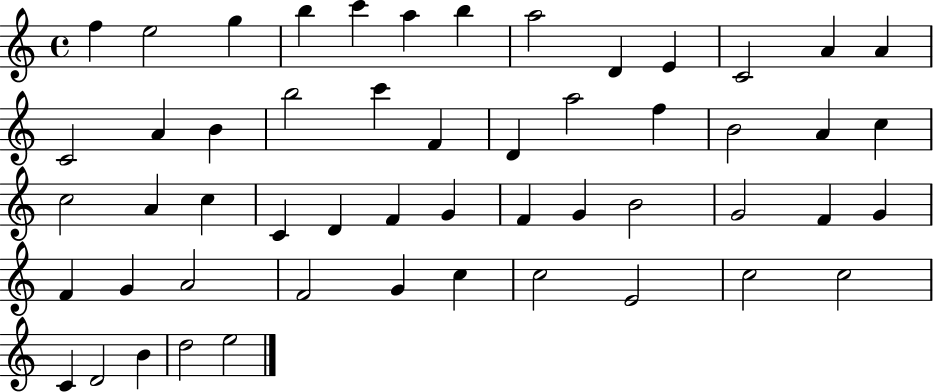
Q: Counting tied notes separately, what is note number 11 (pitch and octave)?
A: C4